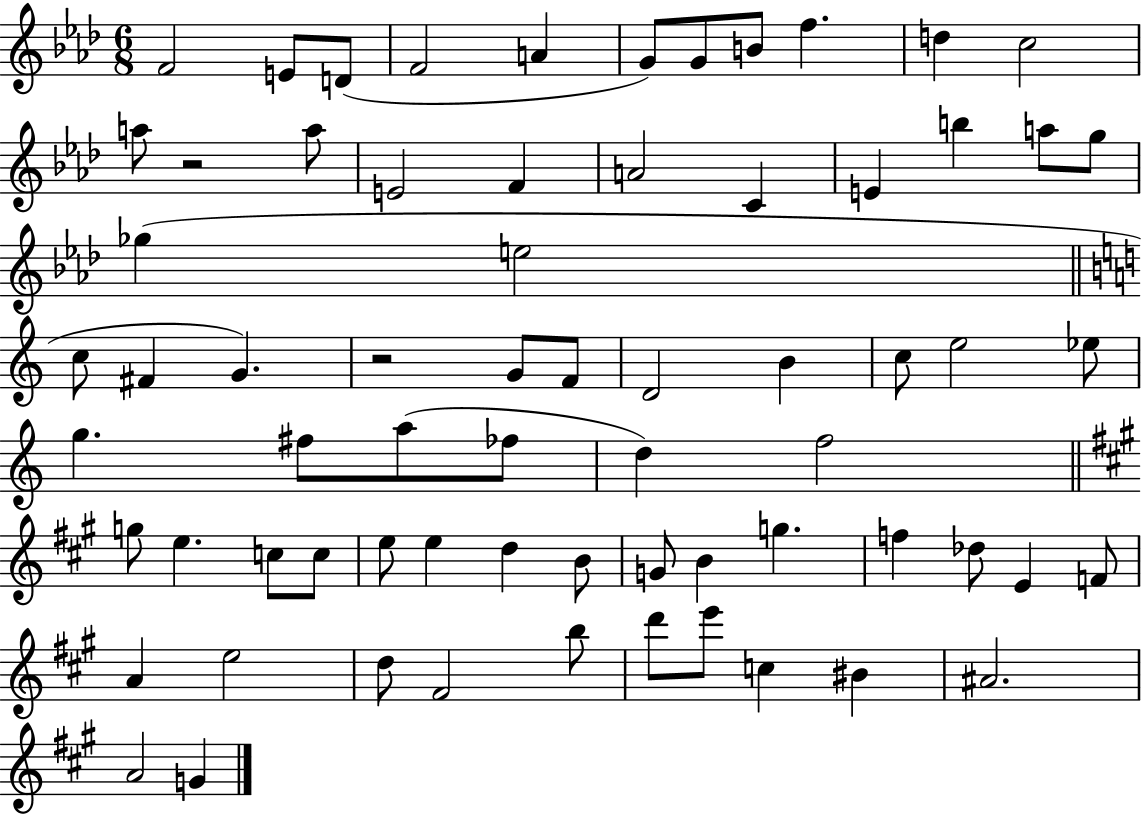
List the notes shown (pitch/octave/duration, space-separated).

F4/h E4/e D4/e F4/h A4/q G4/e G4/e B4/e F5/q. D5/q C5/h A5/e R/h A5/e E4/h F4/q A4/h C4/q E4/q B5/q A5/e G5/e Gb5/q E5/h C5/e F#4/q G4/q. R/h G4/e F4/e D4/h B4/q C5/e E5/h Eb5/e G5/q. F#5/e A5/e Fb5/e D5/q F5/h G5/e E5/q. C5/e C5/e E5/e E5/q D5/q B4/e G4/e B4/q G5/q. F5/q Db5/e E4/q F4/e A4/q E5/h D5/e F#4/h B5/e D6/e E6/e C5/q B#4/q A#4/h. A4/h G4/q